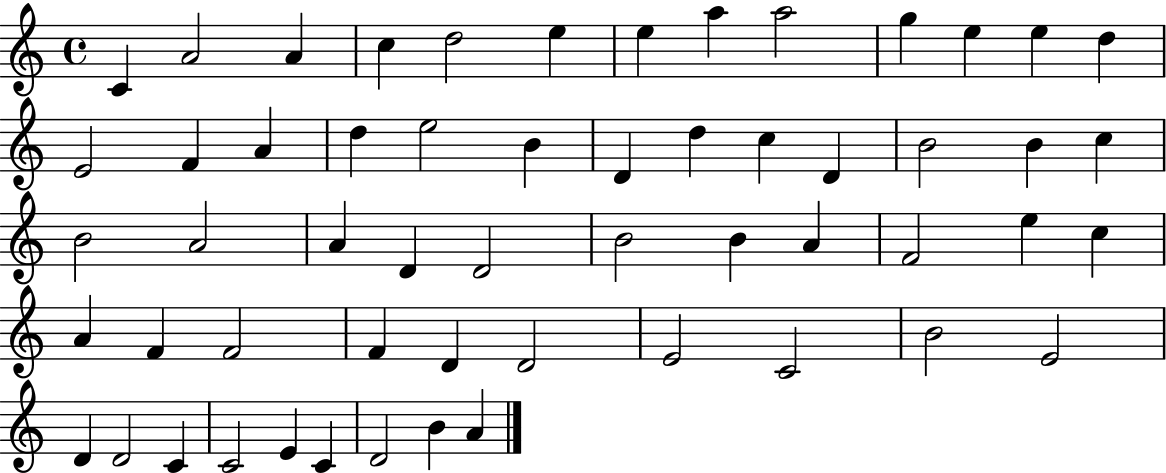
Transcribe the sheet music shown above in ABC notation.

X:1
T:
M:C
L:1/8
K:C
C2 A4 A2 | c2 d4 e2 | e2 a2 a4 | g2 e2 e2 d2 |
E4 F2 A2 | d2 e4 B2 | D2 d2 c2 D2 | B4 B2 c2 |
B4 A4 | A2 D2 D4 | B4 B2 A2 | F4 e2 c2 |
A2 F2 F4 | F2 D2 D4 | E4 C4 | B4 E4 |
D2 D4 C2 | C4 E2 C2 | D4 B2 A2 |]